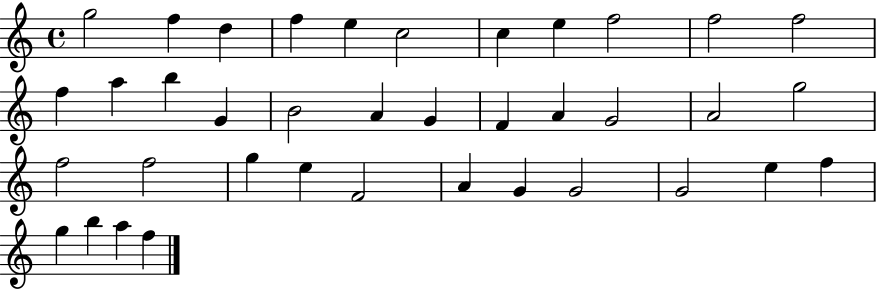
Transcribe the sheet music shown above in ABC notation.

X:1
T:
M:C
L:1/8
K:C
g4 f2 d2 | f2 e2 c4 | c2 e2 f4 | f4 f4 |
f2 a2 b2 G2 | B4 A2 G2 | F2 A2 G4 | A4 g4 |
f4 f4 | g2 e2 F4 | A2 G2 G4 | G4 e2 f2 |
g2 b2 a2 f2 |]